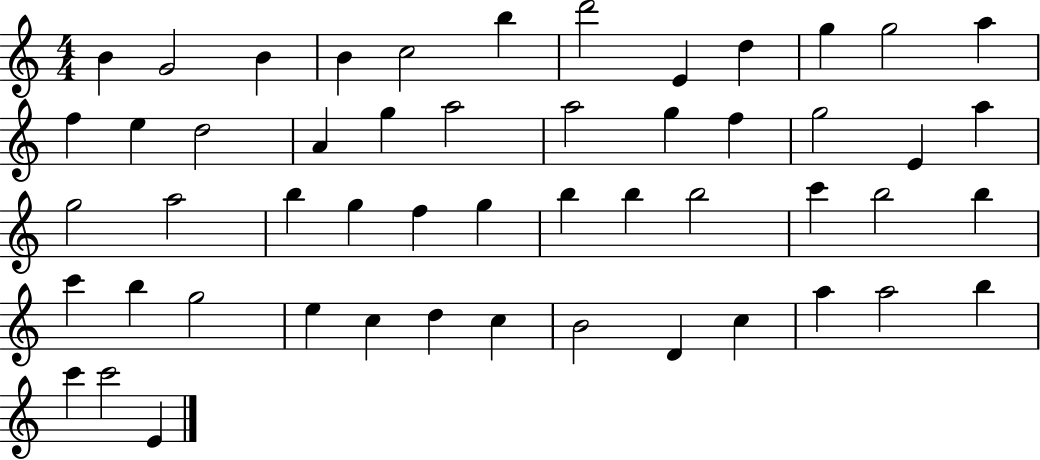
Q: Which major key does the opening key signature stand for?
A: C major